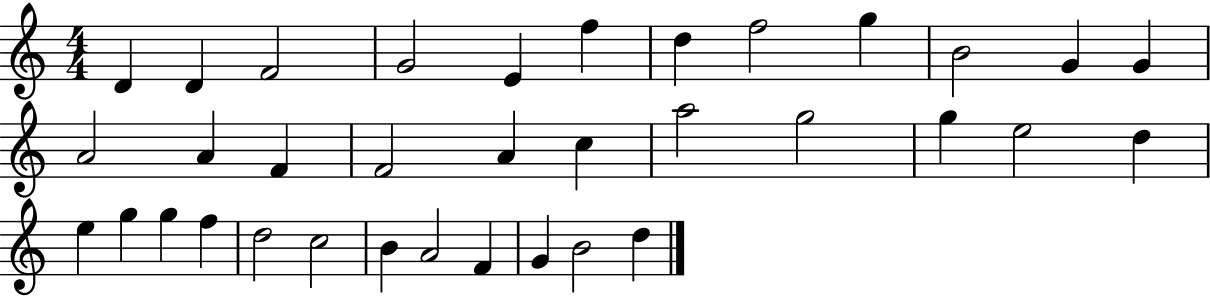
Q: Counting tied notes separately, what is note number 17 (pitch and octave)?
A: A4